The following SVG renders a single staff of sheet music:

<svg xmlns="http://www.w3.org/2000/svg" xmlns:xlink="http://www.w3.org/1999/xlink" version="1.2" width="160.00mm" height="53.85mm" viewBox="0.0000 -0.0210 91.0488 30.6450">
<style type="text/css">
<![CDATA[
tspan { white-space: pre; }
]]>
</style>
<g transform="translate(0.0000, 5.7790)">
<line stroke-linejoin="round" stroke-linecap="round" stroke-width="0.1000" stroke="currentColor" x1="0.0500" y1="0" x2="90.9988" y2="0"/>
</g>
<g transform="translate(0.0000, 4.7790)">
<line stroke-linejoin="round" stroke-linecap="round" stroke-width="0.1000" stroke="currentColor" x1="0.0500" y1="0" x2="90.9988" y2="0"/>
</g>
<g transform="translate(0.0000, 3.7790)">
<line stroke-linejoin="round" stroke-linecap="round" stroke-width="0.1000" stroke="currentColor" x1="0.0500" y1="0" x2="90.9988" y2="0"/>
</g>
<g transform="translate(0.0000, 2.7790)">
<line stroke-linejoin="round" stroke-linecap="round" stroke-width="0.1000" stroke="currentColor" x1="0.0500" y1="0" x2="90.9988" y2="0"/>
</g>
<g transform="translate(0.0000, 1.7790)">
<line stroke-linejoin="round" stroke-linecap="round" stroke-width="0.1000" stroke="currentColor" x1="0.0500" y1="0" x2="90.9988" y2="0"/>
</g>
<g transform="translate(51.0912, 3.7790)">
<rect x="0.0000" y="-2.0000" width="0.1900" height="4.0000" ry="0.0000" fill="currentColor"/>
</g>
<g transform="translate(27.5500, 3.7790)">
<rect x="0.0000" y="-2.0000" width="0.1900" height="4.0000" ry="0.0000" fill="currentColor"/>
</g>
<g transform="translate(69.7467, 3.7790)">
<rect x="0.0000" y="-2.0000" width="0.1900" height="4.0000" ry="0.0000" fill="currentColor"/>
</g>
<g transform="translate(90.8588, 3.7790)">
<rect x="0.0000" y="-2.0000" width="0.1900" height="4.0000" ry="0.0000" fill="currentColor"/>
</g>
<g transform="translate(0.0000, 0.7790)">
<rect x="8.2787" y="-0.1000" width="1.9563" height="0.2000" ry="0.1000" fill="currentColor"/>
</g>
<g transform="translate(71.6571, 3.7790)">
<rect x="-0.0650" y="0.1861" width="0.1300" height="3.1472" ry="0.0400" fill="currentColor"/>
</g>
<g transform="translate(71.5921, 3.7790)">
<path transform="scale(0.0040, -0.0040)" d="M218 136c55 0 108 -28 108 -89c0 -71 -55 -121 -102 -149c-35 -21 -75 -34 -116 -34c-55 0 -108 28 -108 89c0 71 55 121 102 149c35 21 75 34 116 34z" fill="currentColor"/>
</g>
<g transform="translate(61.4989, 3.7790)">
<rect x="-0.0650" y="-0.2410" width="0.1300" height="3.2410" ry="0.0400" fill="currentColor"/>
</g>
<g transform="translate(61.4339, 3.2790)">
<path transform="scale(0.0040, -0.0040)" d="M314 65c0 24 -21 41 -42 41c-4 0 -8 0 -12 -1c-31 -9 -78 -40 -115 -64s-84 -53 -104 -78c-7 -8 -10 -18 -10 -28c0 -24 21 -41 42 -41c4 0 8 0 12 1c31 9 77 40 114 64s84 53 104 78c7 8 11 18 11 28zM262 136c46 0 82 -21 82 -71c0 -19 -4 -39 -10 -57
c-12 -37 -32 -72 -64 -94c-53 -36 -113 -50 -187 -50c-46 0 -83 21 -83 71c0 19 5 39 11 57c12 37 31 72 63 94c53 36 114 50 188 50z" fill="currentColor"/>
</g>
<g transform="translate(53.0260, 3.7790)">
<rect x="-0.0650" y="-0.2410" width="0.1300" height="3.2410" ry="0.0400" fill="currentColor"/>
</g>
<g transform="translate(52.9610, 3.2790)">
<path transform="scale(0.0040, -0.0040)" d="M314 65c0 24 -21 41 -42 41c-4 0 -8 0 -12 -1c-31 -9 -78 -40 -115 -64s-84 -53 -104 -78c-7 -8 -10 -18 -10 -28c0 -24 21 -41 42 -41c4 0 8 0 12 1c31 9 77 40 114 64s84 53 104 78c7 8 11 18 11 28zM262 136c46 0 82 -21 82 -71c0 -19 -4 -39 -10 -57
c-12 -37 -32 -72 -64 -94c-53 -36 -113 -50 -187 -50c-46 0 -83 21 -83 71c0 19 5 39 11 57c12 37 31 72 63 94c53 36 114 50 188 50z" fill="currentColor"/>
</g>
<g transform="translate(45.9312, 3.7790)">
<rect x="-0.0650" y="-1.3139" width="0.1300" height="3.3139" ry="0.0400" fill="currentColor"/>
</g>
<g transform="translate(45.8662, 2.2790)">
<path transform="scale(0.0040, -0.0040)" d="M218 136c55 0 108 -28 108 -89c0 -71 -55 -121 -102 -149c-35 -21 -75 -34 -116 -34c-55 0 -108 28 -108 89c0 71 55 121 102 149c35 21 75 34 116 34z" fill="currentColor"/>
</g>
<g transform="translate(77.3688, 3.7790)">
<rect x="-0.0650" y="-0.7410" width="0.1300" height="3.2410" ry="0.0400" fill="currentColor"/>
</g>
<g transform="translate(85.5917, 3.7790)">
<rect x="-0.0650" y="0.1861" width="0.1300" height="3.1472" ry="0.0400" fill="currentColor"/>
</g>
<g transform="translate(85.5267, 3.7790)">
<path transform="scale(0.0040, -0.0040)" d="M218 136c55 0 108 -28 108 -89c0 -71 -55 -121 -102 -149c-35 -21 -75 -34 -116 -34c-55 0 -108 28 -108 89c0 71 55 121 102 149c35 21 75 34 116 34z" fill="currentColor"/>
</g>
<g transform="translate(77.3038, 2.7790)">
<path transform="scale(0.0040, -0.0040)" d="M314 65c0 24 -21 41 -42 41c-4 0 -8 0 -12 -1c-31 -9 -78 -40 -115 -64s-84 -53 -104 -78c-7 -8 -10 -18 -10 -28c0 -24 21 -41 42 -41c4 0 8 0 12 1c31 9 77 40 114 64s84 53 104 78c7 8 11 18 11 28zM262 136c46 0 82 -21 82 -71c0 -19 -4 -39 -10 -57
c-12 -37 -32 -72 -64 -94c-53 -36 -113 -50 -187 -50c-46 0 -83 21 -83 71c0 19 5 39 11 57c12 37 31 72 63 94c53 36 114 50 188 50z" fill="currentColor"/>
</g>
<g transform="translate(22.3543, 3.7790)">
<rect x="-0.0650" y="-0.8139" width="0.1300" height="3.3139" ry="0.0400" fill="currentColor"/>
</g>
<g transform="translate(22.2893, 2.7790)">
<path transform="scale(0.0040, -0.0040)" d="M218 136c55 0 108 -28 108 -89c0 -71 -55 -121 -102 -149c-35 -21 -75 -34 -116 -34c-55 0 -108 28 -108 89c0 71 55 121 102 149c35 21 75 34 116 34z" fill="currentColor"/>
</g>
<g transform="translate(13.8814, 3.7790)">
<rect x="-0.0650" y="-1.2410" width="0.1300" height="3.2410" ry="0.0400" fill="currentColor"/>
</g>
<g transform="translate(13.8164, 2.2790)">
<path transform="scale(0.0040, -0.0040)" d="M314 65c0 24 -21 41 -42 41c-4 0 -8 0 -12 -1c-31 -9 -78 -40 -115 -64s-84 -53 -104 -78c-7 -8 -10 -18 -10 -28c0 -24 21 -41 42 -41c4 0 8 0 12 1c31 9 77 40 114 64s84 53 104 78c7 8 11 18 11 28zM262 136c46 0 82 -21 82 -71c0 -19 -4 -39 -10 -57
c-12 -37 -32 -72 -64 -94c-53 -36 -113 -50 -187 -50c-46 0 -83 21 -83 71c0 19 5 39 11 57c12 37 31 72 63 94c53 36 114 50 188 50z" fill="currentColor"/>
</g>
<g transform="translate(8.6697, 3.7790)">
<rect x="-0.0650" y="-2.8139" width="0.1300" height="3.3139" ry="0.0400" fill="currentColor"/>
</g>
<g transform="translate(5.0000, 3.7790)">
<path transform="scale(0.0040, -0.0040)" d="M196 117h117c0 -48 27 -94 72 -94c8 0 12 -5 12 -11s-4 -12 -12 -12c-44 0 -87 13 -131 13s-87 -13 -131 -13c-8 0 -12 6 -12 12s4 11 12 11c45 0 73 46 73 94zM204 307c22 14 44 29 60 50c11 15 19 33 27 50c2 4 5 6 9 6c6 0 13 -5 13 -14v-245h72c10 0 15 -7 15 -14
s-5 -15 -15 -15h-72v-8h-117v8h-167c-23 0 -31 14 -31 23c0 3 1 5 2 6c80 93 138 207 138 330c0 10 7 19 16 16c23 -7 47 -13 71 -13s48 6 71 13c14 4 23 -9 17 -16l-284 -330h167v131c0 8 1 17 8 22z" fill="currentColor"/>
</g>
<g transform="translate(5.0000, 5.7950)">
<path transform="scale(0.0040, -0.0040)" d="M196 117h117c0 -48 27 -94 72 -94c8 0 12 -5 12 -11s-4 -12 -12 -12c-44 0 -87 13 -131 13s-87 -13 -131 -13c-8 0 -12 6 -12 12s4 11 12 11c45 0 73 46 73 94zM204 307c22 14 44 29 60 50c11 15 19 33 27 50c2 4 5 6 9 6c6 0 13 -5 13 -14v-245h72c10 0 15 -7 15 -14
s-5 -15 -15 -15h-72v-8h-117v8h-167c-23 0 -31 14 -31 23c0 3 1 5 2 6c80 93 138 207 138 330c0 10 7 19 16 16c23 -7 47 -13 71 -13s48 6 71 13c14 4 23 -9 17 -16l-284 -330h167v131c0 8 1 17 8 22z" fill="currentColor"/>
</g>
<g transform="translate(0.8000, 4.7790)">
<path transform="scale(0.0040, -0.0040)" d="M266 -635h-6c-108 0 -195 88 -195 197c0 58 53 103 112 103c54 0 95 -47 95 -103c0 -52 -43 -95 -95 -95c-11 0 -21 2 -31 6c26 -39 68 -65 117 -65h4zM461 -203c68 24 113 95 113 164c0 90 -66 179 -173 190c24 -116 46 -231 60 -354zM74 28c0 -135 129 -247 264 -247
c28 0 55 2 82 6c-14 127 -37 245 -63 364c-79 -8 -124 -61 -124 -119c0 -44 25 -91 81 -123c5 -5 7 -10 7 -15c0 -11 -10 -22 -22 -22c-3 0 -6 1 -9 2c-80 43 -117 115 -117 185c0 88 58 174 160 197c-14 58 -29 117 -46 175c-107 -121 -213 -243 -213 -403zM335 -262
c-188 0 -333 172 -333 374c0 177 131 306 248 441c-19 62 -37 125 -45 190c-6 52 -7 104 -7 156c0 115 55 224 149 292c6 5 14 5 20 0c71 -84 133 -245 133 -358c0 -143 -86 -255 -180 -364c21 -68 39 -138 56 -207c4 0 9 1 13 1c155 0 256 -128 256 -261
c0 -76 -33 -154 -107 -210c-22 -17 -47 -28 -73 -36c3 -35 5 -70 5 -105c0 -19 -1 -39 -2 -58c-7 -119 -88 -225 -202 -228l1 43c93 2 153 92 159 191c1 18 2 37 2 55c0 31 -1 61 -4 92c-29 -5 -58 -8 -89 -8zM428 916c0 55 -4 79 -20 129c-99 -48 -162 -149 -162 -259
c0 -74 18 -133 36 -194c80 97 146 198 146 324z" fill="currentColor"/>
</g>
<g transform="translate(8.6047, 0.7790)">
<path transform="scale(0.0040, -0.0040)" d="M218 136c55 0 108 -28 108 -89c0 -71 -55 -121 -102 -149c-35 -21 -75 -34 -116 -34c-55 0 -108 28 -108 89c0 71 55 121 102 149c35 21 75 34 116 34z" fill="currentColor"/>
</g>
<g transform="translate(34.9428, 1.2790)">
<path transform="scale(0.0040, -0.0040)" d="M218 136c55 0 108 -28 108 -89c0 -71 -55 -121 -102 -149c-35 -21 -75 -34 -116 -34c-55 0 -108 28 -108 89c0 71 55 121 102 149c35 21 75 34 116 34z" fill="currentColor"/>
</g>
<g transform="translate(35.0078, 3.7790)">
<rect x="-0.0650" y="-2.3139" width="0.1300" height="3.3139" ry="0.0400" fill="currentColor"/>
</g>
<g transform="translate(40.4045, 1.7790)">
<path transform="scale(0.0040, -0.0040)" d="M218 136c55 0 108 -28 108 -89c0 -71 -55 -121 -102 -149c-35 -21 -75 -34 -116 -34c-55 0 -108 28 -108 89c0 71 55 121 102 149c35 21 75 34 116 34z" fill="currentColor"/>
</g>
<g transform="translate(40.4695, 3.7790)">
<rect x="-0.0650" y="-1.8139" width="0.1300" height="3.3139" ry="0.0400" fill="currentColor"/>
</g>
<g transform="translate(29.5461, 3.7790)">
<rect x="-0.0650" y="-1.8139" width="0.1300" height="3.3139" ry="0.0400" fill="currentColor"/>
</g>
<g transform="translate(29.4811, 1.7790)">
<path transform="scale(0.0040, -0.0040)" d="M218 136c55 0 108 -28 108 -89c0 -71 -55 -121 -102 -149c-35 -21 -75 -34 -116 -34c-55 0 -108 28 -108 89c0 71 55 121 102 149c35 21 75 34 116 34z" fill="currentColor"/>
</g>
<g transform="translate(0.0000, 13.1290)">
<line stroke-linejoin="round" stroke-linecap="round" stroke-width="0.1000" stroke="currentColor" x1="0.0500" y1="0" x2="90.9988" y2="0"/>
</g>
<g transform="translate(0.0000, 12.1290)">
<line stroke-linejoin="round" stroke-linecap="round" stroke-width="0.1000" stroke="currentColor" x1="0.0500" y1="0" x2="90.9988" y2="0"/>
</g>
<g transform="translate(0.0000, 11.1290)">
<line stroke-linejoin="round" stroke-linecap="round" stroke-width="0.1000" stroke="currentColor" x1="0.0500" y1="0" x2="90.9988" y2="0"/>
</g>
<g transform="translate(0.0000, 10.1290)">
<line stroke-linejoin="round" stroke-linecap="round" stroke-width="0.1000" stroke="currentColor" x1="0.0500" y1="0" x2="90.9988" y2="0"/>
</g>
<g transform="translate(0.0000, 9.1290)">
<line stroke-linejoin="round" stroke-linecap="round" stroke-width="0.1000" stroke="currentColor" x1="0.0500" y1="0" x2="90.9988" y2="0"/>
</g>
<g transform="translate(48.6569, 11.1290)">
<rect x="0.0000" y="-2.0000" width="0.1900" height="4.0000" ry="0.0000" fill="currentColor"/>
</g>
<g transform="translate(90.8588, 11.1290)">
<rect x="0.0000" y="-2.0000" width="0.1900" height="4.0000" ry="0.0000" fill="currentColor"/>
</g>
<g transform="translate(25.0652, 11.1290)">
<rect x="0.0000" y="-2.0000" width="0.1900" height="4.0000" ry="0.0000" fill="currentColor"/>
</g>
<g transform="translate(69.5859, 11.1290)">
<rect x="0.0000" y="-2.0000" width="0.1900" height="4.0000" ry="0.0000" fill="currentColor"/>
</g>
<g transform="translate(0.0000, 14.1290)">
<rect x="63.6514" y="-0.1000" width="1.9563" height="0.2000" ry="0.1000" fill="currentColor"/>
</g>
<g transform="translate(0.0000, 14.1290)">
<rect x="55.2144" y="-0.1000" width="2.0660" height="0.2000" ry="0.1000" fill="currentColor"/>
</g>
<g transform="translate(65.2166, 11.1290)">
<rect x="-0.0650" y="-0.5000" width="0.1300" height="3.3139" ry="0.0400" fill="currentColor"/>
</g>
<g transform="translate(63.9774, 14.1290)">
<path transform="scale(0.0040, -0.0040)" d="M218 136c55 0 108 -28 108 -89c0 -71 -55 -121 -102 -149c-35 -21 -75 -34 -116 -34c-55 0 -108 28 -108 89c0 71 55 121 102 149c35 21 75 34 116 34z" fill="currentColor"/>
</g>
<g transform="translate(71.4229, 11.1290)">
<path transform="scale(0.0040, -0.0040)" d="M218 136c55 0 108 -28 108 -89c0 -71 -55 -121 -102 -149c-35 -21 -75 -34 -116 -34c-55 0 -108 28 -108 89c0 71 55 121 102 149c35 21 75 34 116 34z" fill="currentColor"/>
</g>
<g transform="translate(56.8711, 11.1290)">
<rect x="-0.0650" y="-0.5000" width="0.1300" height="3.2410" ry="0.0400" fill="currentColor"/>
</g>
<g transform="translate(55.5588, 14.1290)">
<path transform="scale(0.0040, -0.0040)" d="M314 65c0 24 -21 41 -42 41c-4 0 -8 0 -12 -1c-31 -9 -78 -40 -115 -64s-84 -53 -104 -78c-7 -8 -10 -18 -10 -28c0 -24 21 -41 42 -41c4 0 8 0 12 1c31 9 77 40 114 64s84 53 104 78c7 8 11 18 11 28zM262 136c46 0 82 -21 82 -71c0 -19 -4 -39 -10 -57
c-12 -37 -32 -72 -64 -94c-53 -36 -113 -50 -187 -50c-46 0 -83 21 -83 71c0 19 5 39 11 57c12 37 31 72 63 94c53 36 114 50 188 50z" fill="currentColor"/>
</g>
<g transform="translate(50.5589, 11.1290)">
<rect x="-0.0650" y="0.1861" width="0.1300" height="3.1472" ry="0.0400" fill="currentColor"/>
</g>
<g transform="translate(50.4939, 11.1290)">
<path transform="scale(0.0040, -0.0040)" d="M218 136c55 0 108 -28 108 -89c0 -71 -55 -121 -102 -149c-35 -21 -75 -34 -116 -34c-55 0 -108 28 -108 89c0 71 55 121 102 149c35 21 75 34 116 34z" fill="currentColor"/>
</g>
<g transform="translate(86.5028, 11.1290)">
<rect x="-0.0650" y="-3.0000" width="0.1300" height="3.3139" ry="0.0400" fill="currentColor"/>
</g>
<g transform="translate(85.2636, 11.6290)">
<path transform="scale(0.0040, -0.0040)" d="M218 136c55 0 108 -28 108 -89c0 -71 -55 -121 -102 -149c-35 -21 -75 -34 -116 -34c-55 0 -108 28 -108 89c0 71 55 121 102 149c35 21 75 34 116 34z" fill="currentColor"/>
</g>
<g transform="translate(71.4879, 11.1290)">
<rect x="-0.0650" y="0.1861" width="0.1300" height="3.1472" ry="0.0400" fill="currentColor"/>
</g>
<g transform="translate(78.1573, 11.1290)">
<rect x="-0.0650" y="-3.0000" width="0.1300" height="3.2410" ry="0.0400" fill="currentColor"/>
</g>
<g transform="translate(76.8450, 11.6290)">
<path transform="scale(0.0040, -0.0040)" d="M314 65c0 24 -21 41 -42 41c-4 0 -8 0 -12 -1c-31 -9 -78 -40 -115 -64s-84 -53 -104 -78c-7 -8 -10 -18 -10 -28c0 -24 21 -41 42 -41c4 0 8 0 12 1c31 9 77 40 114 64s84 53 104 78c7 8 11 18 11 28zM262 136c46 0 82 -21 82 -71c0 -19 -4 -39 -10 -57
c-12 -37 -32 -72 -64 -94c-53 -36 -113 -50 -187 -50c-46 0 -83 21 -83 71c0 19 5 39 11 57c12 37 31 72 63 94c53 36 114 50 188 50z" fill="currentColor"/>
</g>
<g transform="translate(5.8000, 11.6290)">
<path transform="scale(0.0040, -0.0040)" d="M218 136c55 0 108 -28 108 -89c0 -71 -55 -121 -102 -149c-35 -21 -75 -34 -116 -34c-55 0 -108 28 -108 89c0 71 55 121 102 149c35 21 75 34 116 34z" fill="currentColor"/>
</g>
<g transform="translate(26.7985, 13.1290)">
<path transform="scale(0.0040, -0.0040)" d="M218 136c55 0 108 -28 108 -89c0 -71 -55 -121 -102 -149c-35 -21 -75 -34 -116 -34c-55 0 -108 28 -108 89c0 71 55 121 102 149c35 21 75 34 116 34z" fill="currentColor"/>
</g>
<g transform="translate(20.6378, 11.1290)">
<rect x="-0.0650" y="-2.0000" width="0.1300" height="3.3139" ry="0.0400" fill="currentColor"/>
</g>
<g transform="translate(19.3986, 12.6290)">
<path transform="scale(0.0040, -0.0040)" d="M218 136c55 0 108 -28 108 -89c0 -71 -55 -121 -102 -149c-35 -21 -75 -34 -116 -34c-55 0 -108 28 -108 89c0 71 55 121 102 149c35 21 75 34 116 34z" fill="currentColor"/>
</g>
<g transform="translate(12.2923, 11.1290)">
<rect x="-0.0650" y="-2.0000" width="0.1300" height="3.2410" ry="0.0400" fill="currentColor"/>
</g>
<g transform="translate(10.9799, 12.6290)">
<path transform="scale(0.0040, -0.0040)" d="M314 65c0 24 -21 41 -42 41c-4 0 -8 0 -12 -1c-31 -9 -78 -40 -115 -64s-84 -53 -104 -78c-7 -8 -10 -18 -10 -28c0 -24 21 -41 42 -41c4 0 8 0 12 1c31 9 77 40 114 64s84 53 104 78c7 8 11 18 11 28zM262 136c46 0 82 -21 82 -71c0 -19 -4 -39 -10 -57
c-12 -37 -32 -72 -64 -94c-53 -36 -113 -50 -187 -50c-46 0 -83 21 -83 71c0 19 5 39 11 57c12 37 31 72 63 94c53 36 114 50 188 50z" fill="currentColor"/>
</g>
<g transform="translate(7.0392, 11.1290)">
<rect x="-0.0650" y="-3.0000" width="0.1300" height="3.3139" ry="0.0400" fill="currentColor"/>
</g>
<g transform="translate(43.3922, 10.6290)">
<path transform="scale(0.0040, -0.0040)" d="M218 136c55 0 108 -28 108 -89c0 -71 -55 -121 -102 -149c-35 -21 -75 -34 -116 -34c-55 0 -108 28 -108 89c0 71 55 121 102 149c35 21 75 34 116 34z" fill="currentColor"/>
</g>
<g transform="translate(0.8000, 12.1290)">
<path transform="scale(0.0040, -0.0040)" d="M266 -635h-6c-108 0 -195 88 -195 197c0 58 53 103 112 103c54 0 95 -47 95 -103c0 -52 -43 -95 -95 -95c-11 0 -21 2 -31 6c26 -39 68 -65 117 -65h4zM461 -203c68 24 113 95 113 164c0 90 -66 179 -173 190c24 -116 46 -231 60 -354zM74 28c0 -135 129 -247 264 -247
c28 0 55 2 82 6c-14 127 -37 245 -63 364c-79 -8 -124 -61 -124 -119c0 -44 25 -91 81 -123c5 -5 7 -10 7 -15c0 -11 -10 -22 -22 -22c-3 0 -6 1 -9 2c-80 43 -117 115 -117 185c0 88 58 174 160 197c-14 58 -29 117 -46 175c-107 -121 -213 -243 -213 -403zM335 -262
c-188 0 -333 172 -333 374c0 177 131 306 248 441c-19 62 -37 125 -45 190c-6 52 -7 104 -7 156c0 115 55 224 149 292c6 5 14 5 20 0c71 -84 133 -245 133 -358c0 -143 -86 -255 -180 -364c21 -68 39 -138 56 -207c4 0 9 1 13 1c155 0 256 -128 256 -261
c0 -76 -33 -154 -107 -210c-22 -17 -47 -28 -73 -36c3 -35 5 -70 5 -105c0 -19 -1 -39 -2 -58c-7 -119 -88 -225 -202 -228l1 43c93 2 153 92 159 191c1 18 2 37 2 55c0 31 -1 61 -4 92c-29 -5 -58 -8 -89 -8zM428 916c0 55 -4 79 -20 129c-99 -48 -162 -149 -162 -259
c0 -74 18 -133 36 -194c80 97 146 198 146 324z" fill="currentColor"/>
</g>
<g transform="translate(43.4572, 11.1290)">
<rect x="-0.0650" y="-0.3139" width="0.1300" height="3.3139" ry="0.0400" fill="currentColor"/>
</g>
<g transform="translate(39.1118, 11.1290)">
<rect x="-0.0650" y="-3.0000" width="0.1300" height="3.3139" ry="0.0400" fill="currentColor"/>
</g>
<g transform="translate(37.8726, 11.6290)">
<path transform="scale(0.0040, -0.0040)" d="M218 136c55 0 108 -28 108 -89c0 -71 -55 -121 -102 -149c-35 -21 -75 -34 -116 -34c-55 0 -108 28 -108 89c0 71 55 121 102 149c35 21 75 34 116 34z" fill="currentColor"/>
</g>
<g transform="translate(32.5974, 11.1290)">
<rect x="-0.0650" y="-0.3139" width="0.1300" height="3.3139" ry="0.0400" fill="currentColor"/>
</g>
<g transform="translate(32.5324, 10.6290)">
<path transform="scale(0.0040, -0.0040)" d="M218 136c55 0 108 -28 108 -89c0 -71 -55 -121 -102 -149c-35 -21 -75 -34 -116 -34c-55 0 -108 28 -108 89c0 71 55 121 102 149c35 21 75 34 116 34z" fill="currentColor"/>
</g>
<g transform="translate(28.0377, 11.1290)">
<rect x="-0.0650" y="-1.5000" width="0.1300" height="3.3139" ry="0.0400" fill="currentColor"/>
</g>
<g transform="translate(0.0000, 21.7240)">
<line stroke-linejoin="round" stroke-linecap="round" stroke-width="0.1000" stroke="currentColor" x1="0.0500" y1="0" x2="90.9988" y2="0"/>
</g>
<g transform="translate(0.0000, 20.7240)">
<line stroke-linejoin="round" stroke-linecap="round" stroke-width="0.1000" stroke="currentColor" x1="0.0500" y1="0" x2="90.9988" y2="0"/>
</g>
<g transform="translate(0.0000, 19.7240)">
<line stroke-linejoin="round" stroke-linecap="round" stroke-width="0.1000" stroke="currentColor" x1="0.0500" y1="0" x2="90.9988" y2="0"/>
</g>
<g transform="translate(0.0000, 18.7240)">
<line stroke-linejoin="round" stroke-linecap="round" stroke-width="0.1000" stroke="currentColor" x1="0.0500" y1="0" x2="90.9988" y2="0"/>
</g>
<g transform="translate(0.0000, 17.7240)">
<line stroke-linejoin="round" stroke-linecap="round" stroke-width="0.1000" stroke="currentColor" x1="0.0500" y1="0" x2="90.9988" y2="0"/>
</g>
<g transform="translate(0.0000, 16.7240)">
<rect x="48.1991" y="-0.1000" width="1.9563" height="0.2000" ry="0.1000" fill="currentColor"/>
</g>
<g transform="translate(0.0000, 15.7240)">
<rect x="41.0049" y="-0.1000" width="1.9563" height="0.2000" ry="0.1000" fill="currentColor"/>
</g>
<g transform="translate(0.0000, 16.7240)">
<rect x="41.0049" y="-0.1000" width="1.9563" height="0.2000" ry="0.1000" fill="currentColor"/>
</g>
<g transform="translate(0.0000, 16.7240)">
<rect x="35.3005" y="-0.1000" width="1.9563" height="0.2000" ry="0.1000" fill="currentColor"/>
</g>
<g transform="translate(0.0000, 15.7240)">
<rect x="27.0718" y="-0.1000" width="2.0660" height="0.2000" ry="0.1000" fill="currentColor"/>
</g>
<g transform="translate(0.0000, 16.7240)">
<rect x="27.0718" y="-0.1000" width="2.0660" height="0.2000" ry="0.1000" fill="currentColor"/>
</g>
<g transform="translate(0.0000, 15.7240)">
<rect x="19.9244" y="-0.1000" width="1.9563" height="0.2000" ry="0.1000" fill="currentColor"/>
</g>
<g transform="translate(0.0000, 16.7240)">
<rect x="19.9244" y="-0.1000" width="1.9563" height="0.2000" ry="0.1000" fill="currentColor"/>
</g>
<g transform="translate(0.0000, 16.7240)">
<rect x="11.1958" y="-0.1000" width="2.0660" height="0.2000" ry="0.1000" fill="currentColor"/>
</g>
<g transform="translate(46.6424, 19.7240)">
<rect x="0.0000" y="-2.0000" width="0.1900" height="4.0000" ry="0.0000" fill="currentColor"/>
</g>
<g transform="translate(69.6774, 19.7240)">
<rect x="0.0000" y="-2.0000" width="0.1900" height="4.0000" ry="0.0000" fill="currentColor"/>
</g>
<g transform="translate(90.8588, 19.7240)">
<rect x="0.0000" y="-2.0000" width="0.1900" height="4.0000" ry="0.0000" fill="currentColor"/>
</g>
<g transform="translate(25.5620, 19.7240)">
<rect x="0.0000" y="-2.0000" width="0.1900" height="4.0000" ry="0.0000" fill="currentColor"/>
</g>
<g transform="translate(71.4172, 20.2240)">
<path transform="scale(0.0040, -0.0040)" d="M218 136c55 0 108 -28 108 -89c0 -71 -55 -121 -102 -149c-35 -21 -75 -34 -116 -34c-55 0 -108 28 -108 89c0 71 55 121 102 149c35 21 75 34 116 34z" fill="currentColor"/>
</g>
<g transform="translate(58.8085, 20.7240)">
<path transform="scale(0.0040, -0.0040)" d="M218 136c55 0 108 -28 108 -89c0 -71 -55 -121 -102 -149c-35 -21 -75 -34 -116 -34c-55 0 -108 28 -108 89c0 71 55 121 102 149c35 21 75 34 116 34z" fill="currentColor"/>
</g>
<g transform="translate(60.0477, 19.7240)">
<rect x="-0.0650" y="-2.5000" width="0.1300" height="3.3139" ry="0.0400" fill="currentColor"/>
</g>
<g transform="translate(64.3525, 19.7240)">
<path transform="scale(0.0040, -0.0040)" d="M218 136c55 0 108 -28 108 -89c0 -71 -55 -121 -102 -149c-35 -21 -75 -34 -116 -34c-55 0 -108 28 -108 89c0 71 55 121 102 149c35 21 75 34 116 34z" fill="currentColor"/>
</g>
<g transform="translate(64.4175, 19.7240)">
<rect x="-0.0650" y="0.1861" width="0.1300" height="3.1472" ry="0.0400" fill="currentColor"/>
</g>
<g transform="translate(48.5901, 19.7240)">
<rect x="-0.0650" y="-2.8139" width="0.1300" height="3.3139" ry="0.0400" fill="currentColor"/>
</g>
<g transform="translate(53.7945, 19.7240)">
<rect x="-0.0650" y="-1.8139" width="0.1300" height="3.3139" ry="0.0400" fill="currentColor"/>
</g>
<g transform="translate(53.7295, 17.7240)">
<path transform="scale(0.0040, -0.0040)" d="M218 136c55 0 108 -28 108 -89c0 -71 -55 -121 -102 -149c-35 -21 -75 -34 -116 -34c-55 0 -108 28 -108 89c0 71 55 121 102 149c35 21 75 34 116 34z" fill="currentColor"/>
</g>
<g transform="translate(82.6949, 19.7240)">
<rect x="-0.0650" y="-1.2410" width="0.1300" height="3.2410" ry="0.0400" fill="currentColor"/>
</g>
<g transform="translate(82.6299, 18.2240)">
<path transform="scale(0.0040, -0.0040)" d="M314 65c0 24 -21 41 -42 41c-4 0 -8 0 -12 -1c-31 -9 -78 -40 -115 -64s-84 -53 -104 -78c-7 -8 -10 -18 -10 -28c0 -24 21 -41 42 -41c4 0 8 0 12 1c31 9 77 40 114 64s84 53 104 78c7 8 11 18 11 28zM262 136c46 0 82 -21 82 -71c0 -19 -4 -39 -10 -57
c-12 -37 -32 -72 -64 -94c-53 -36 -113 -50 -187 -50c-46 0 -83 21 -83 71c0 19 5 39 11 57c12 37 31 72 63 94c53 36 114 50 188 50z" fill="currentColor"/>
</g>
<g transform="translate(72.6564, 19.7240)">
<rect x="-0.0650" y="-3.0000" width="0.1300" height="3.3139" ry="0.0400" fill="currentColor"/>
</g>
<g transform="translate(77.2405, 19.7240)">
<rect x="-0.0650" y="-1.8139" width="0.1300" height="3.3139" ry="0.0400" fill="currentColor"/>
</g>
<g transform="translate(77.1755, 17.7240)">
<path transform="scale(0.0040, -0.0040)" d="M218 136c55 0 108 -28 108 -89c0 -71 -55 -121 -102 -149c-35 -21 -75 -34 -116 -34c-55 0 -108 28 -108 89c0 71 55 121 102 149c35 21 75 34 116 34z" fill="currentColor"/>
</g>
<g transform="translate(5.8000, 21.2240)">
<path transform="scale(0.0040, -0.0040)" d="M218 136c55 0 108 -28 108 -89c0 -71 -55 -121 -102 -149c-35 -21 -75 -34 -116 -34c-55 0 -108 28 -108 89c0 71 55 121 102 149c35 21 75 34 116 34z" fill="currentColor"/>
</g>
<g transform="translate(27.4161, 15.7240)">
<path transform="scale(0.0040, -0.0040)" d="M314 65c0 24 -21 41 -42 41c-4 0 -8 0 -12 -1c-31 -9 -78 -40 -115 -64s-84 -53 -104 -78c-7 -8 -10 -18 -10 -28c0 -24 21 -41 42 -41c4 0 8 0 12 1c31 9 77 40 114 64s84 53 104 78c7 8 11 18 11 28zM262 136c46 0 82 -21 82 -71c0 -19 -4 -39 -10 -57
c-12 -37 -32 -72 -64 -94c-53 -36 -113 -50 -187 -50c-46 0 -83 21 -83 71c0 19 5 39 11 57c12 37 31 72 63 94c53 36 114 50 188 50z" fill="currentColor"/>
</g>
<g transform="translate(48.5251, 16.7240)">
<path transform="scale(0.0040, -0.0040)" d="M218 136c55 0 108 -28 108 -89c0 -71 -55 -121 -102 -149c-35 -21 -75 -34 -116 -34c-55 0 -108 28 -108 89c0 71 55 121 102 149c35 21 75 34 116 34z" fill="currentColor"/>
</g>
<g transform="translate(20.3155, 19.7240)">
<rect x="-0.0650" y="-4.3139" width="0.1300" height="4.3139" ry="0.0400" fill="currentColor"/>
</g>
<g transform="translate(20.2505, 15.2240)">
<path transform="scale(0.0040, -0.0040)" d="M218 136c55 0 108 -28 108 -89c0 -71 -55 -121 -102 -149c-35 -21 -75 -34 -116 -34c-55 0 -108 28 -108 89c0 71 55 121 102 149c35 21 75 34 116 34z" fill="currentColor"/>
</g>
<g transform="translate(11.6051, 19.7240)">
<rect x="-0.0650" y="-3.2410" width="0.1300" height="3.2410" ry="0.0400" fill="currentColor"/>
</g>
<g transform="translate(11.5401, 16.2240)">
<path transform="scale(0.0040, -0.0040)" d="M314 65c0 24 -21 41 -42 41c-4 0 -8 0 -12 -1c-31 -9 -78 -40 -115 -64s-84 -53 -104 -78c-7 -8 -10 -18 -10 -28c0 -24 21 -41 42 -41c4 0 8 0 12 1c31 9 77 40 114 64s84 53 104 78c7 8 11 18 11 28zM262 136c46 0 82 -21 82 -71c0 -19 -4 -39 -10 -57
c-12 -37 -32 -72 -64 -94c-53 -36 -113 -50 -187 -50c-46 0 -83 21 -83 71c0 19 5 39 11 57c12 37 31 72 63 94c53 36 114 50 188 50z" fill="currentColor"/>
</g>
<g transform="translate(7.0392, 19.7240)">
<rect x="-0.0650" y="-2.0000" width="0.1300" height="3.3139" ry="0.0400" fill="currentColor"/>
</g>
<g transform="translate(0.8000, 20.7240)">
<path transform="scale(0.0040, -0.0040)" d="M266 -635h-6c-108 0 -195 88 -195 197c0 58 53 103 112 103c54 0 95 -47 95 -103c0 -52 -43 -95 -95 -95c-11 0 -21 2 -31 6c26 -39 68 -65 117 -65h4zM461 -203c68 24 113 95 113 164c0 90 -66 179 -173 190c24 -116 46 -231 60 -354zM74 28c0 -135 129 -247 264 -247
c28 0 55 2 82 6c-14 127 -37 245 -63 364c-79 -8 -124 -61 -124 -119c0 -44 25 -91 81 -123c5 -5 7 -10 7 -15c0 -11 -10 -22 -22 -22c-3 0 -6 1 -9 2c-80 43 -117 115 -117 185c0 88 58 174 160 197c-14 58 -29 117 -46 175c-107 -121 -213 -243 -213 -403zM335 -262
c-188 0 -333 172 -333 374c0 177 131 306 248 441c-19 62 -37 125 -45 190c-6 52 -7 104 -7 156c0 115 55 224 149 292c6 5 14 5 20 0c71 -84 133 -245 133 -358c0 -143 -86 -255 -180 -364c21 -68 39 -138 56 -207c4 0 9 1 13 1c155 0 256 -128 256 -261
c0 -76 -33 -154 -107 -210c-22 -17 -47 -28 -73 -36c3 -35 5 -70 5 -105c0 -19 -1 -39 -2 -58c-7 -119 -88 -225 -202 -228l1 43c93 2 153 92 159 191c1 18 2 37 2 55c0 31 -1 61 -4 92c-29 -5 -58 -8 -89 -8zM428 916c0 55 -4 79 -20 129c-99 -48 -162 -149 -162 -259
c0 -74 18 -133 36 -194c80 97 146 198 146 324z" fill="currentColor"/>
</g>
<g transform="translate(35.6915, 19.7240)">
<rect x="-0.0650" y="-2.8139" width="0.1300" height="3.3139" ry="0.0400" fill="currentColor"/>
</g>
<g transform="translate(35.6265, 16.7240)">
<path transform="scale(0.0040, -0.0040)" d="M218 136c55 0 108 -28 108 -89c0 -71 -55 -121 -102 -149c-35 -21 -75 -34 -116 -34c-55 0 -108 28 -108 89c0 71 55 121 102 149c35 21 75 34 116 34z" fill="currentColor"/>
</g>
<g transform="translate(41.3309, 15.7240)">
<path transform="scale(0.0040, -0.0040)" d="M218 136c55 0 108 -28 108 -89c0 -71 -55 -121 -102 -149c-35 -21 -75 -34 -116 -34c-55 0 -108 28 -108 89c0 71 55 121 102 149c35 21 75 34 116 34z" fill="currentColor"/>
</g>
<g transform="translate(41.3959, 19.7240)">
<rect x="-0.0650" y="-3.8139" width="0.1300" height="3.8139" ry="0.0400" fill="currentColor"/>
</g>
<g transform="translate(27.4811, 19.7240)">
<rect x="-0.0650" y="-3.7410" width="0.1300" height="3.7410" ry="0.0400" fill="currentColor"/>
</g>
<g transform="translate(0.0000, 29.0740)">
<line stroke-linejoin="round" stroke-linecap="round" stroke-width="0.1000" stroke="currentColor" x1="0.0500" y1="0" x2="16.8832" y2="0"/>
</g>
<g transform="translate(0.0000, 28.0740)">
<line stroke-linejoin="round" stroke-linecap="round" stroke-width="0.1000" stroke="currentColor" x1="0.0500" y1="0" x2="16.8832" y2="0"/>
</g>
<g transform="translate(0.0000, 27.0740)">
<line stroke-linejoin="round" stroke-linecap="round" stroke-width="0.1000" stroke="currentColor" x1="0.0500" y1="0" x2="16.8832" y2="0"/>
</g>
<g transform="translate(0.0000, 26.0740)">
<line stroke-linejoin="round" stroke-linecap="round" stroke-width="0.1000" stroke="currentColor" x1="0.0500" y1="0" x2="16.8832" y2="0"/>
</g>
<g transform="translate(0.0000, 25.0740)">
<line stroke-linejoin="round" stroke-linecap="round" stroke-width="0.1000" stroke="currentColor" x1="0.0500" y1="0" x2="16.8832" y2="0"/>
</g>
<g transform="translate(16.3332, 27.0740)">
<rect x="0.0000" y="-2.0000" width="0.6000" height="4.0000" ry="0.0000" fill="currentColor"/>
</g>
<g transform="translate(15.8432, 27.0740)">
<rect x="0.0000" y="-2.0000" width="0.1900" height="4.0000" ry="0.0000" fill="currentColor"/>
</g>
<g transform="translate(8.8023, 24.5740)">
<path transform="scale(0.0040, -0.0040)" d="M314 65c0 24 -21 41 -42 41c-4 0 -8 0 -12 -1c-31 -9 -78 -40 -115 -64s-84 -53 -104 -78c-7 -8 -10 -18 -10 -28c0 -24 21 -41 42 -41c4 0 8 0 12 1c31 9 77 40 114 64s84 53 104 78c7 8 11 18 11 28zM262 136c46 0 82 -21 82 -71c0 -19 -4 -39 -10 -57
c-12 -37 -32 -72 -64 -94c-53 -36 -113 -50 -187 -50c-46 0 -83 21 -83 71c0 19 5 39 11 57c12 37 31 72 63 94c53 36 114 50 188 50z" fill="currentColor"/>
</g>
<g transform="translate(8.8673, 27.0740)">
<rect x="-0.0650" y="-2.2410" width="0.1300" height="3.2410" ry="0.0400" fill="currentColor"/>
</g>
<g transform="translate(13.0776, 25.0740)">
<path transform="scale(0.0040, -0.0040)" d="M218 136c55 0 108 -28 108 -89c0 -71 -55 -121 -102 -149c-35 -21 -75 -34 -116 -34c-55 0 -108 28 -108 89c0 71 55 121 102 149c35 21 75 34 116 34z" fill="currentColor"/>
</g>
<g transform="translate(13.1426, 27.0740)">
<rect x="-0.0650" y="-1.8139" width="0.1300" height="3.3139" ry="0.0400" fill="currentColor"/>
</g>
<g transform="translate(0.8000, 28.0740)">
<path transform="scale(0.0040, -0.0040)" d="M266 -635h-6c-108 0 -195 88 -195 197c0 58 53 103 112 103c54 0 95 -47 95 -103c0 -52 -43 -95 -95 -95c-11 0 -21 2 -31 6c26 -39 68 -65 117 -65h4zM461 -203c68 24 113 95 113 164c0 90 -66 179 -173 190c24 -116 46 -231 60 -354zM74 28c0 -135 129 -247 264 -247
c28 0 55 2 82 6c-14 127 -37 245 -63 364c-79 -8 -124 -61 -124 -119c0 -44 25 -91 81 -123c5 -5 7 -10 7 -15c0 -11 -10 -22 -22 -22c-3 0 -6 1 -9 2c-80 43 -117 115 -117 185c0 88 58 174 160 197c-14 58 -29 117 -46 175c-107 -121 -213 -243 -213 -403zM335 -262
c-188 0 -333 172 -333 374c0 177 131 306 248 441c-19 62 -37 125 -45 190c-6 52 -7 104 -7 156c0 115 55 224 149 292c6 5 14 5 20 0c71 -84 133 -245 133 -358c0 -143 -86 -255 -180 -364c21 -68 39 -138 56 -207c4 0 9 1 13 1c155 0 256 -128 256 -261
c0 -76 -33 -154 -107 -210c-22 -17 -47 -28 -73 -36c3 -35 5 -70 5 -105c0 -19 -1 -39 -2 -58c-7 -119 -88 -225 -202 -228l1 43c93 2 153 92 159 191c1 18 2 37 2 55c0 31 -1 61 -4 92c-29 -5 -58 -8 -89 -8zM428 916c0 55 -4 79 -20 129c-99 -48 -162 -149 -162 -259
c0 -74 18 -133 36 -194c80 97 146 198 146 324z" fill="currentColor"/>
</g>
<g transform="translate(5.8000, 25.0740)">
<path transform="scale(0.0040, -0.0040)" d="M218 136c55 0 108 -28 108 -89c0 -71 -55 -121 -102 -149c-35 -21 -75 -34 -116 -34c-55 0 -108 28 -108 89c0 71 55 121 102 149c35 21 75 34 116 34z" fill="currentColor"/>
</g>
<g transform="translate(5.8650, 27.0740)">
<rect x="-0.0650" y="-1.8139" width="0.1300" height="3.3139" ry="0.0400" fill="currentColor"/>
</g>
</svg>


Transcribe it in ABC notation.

X:1
T:
M:4/4
L:1/8
K:C
a2 e4 d2 | f2 g2 f2 e2 | c4 c4 | B2 d4 B2 |
A2 F4 F2 | E2 c2 A2 c2 | B2 C4 C2 | B2 A4 A2 |
F2 b4 d'2 | c'4 a2 c'2 | a2 f2 G2 B2 | A2 f2 e4 |
f2 g4 f2 |]